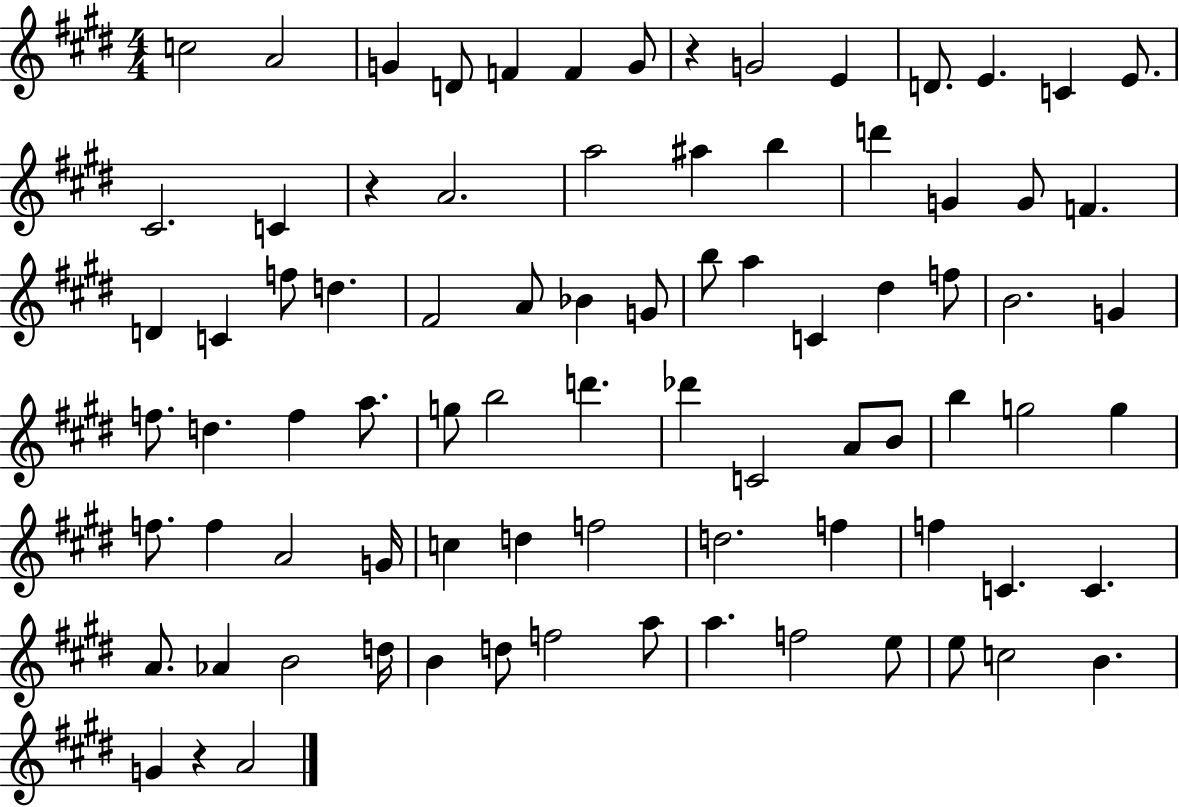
C5/h A4/h G4/q D4/e F4/q F4/q G4/e R/q G4/h E4/q D4/e. E4/q. C4/q E4/e. C#4/h. C4/q R/q A4/h. A5/h A#5/q B5/q D6/q G4/q G4/e F4/q. D4/q C4/q F5/e D5/q. F#4/h A4/e Bb4/q G4/e B5/e A5/q C4/q D#5/q F5/e B4/h. G4/q F5/e. D5/q. F5/q A5/e. G5/e B5/h D6/q. Db6/q C4/h A4/e B4/e B5/q G5/h G5/q F5/e. F5/q A4/h G4/s C5/q D5/q F5/h D5/h. F5/q F5/q C4/q. C4/q. A4/e. Ab4/q B4/h D5/s B4/q D5/e F5/h A5/e A5/q. F5/h E5/e E5/e C5/h B4/q. G4/q R/q A4/h